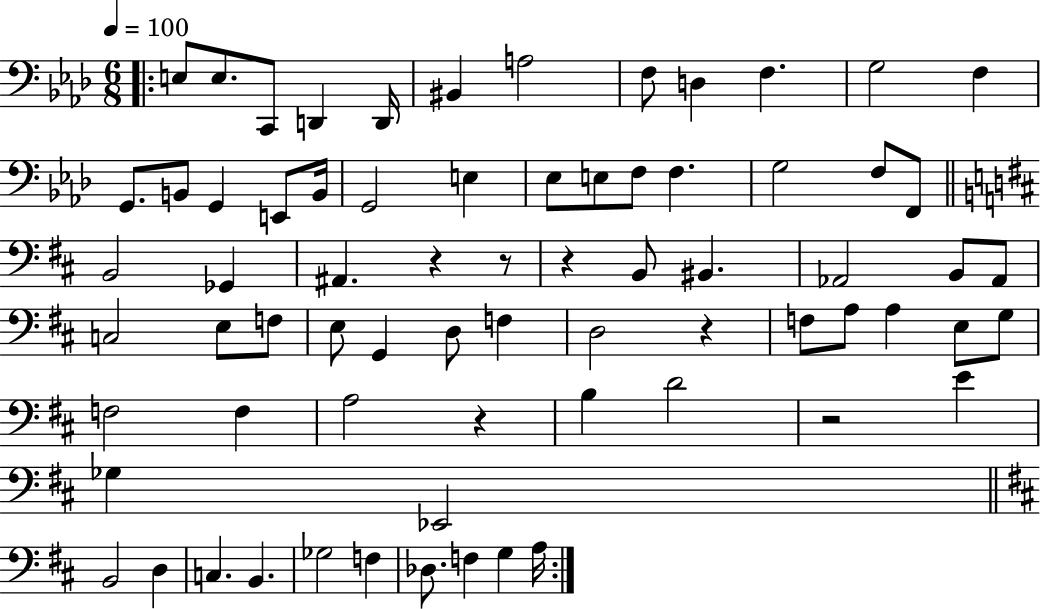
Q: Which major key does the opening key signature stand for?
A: Ab major